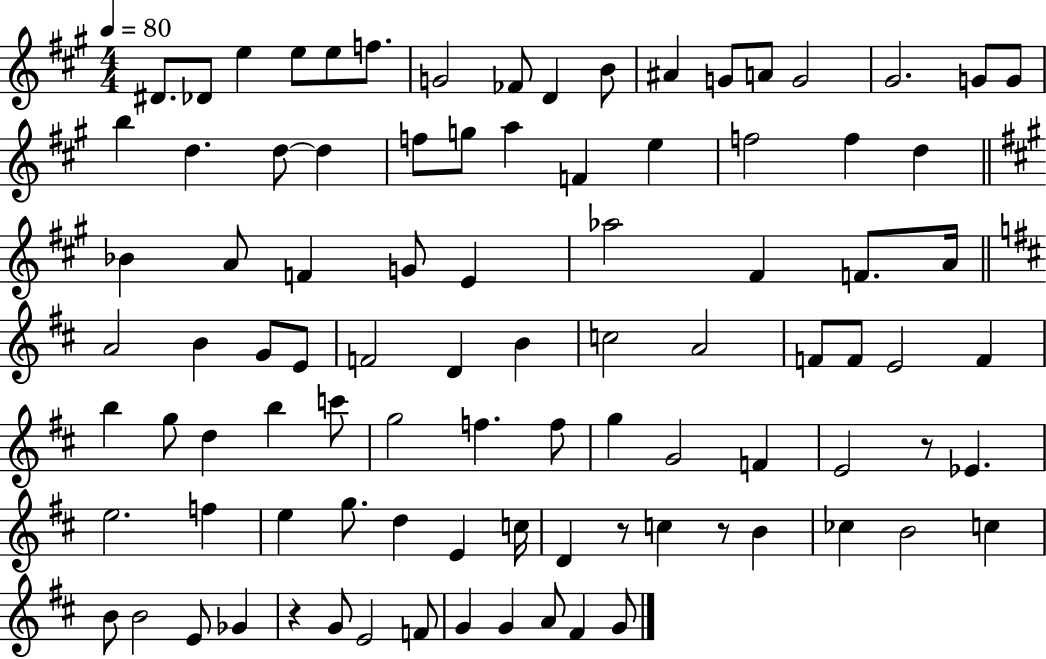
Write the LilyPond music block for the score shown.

{
  \clef treble
  \numericTimeSignature
  \time 4/4
  \key a \major
  \tempo 4 = 80
  dis'8. des'8 e''4 e''8 e''8 f''8. | g'2 fes'8 d'4 b'8 | ais'4 g'8 a'8 g'2 | gis'2. g'8 g'8 | \break b''4 d''4. d''8~ d''4 | f''8 g''8 a''4 f'4 e''4 | f''2 f''4 d''4 | \bar "||" \break \key a \major bes'4 a'8 f'4 g'8 e'4 | aes''2 fis'4 f'8. a'16 | \bar "||" \break \key d \major a'2 b'4 g'8 e'8 | f'2 d'4 b'4 | c''2 a'2 | f'8 f'8 e'2 f'4 | \break b''4 g''8 d''4 b''4 c'''8 | g''2 f''4. f''8 | g''4 g'2 f'4 | e'2 r8 ees'4. | \break e''2. f''4 | e''4 g''8. d''4 e'4 c''16 | d'4 r8 c''4 r8 b'4 | ces''4 b'2 c''4 | \break b'8 b'2 e'8 ges'4 | r4 g'8 e'2 f'8 | g'4 g'4 a'8 fis'4 g'8 | \bar "|."
}